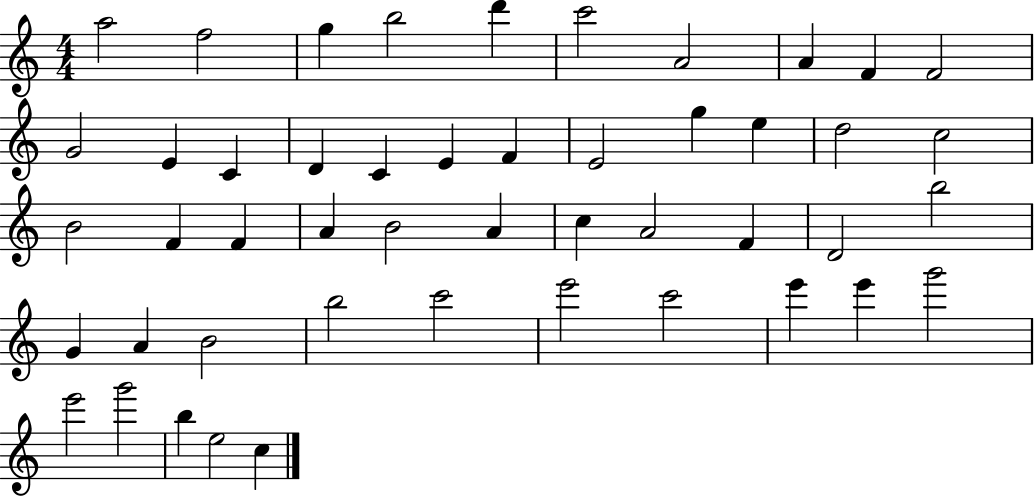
X:1
T:
M:4/4
L:1/8
K:C
a4 f4 | g2 b4 d'2 | c'4 A4 | A2 F2 F4 |
G4 E2 C2 | D2 C2 E2 F2 | E4 g2 e2 | d4 c4 |
B4 F2 F2 | A2 B4 A2 | c2 A4 F2 | D4 b4 |
G2 A2 B4 | b4 c'4 | e'4 c'4 | e'2 e'2 g'4 |
e'4 g'4 | b2 e4 c2 |]